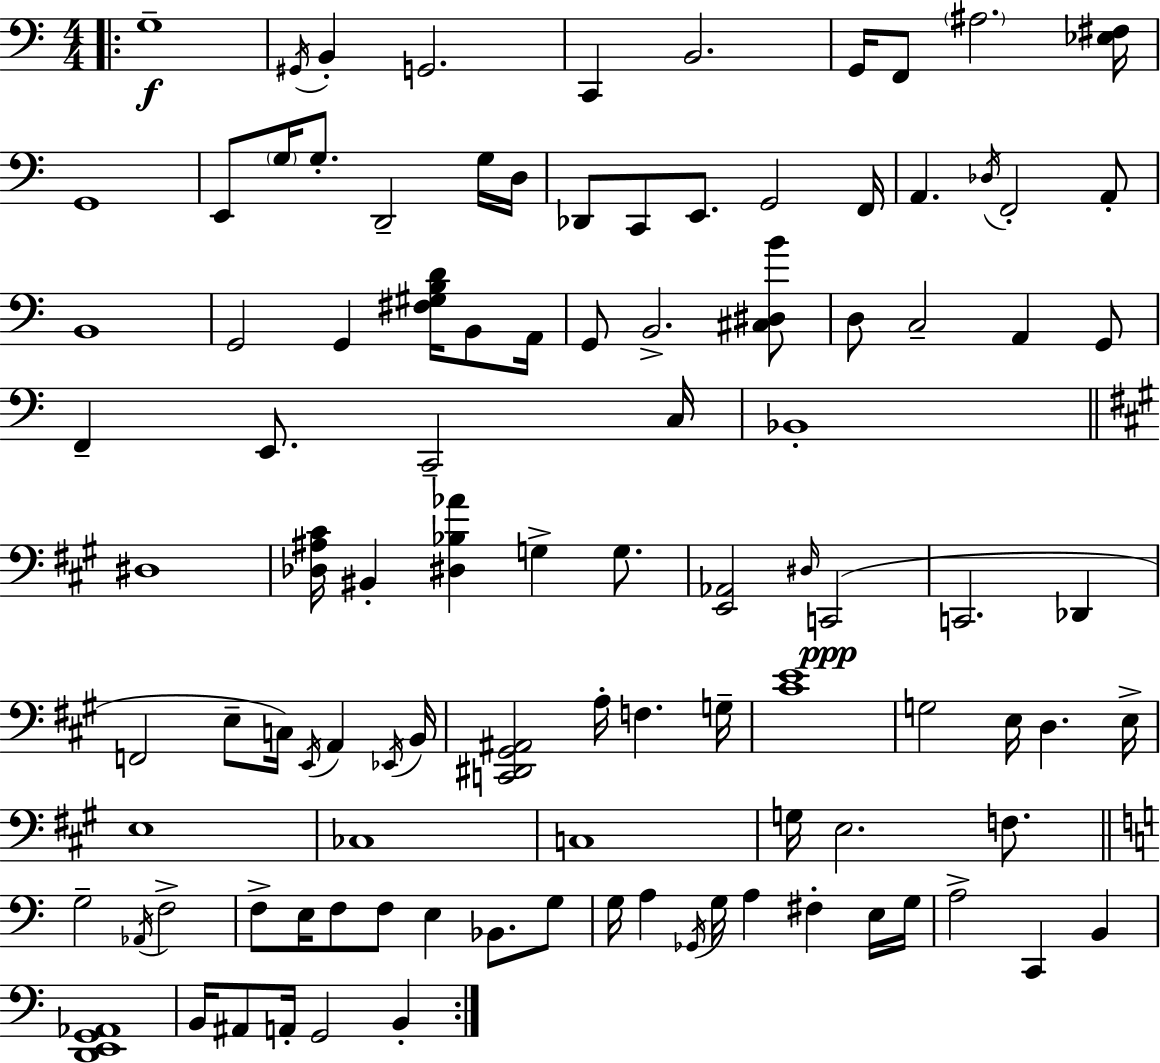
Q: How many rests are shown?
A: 0